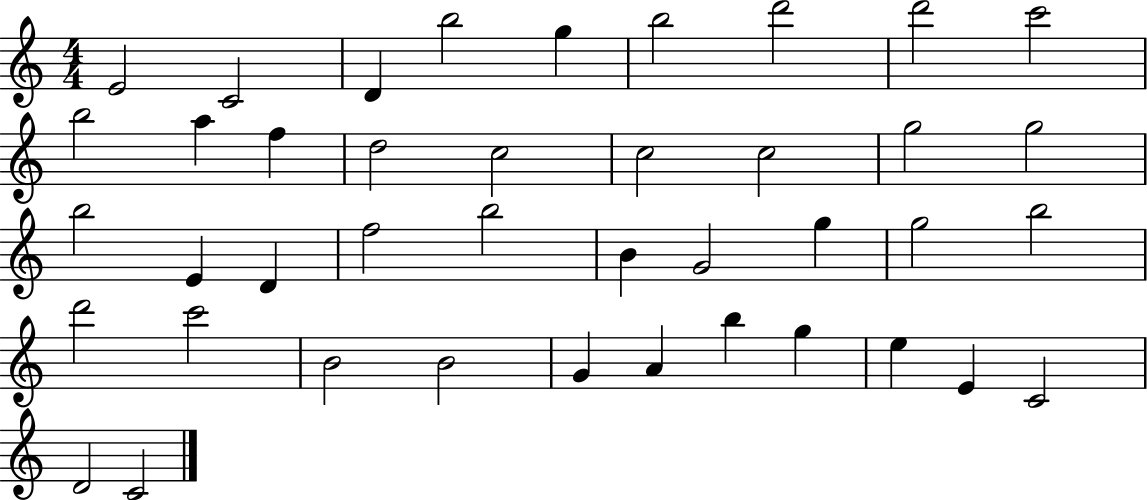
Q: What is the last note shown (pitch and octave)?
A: C4